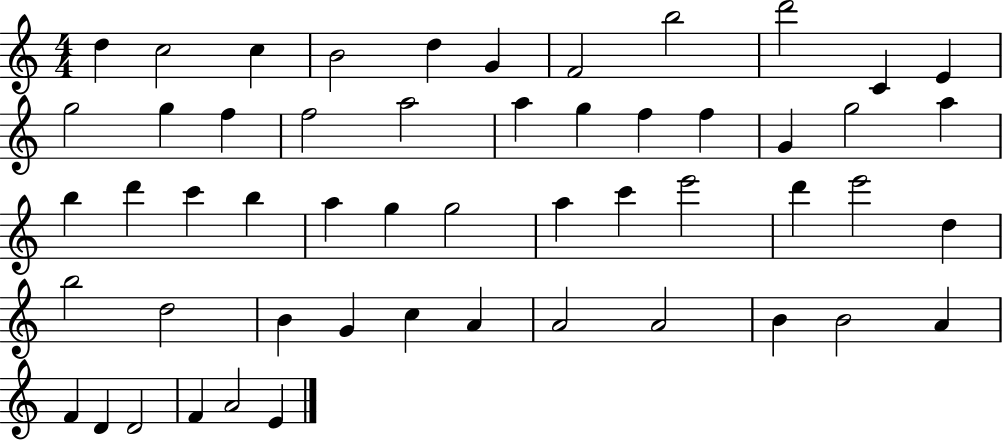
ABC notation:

X:1
T:
M:4/4
L:1/8
K:C
d2 c4 c2 | B4 d2 G2 | F4 b4 | d'4 C2 E2 |
g4 g2 f2 | f4 a4 | a2 g2 f2 f2 | G2 g4 a2 |
b2 d'2 c'2 b2 | a2 g2 g4 | a2 c'2 e'4 | d'2 e'4 d2 |
b4 d4 | B2 G2 c2 A2 | A4 A4 | B2 B4 A2 |
F2 D2 D4 | F2 A4 E2 |]